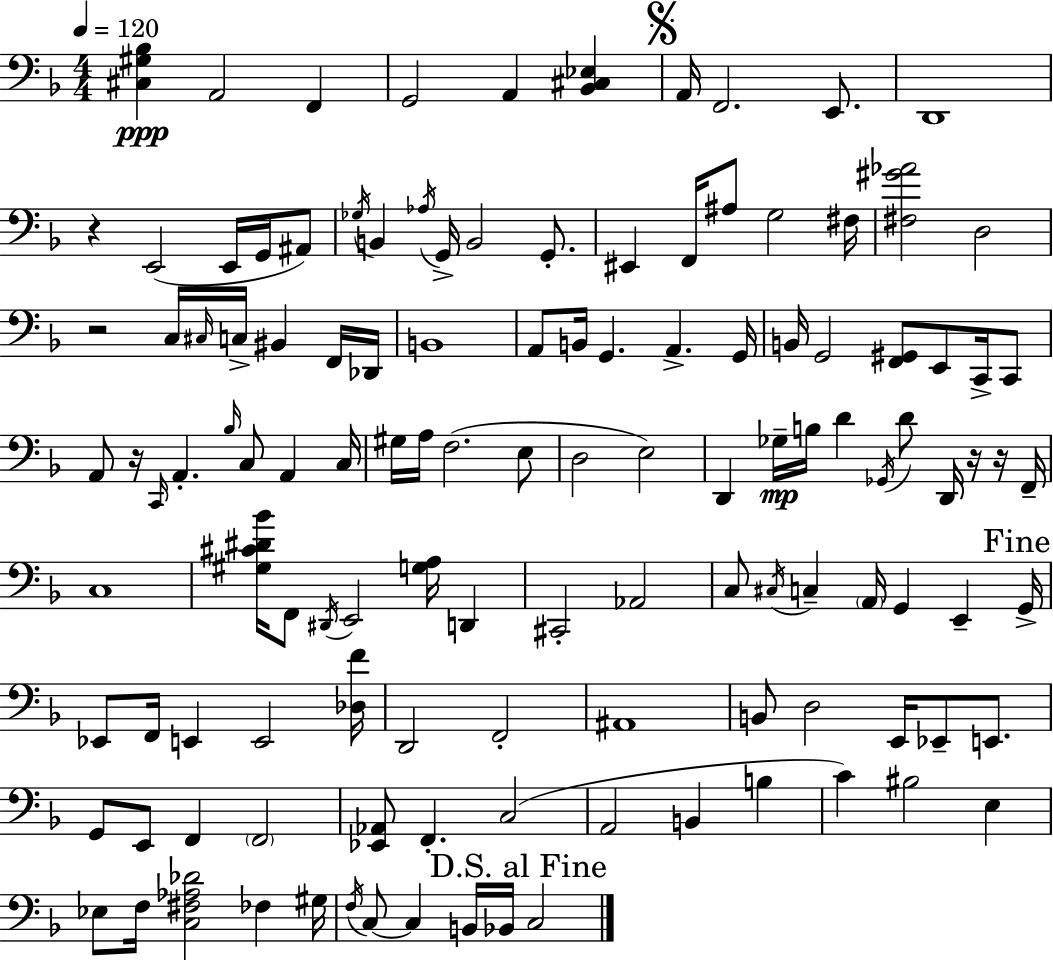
[C#3,G#3,Bb3]/q A2/h F2/q G2/h A2/q [Bb2,C#3,Eb3]/q A2/s F2/h. E2/e. D2/w R/q E2/h E2/s G2/s A#2/e {Gb3/s} B2/q {Ab3/s} G2/s B2/h G2/e. E#2/q F2/s A#3/e G3/h F#3/s [F#3,G#4,Ab4]/h D3/h R/h C3/s {C#3/s} C3/s B#2/q F2/s Db2/s B2/w A2/e B2/s G2/q. A2/q. G2/s B2/s G2/h [F2,G#2]/e E2/e C2/s C2/e A2/e R/s {C2/s} A2/q. {Bb3/s} C3/e A2/q C3/s G#3/s A3/s F3/h. E3/e D3/h E3/h D2/q Gb3/s B3/s D4/q {Gb2/s} D4/e D2/s R/s R/s F2/s C3/w [G#3,C#4,D#4,Bb4]/s F2/e {D#2/s} E2/h [G3,A3]/s D2/q C#2/h Ab2/h C3/e {C#3/s} C3/q A2/s G2/q E2/q G2/s Eb2/e F2/s E2/q E2/h [Db3,F4]/s D2/h F2/h A#2/w B2/e D3/h E2/s Eb2/e E2/e. G2/e E2/e F2/q F2/h [Eb2,Ab2]/e F2/q. C3/h A2/h B2/q B3/q C4/q B#3/h E3/q Eb3/e F3/s [C3,F#3,Ab3,Db4]/h Fb3/q G#3/s {F3/s} C3/e C3/q B2/s Bb2/s C3/h